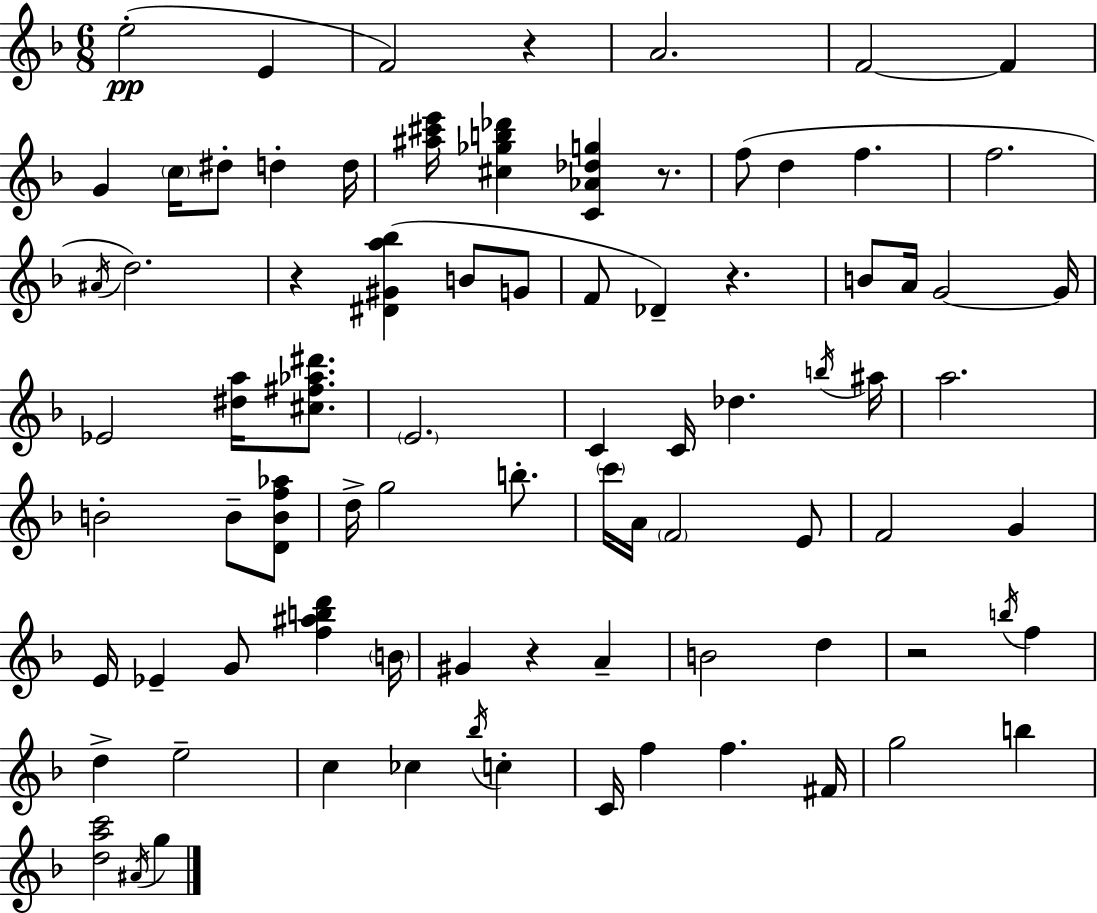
{
  \clef treble
  \numericTimeSignature
  \time 6/8
  \key d \minor
  e''2-.(\pp e'4 | f'2) r4 | a'2. | f'2~ f'4 | \break g'4 \parenthesize c''16 dis''8-. d''4-. d''16 | <ais'' cis''' e'''>16 <cis'' ges'' b'' des'''>4 <c' aes' des'' g''>4 r8. | f''8( d''4 f''4. | f''2. | \break \acciaccatura { ais'16 } d''2.) | r4 <dis' gis' a'' bes''>4( b'8 g'8 | f'8 des'4--) r4. | b'8 a'16 g'2~ g'16 | \break ees'2 <dis'' a''>16 <cis'' fis'' aes'' dis'''>8. | \parenthesize e'2. | c'4 c'16 des''4. \acciaccatura { b''16 } ais''16 | a''2. | \break b'2-. b'8-- <d' b' f'' aes''>8 | d''16-> g''2 b''8.-. | \parenthesize c'''16 a'16 \parenthesize f'2 e'8 | f'2 g'4 | \break e'16 ees'4-- g'8 <f'' ais'' b'' d'''>4 \parenthesize b'16 | gis'4 r4 a'4-- | b'2 d''4 | r2 \acciaccatura { b''16 } f''4 | \break d''4-> e''2-- | c''4 ces''4 \acciaccatura { bes''16 } c''4-. | c'16 f''4 f''4. fis'16 | g''2 b''4 | \break <d'' a'' c'''>2 \acciaccatura { ais'16 } g''4 | \bar "|."
}